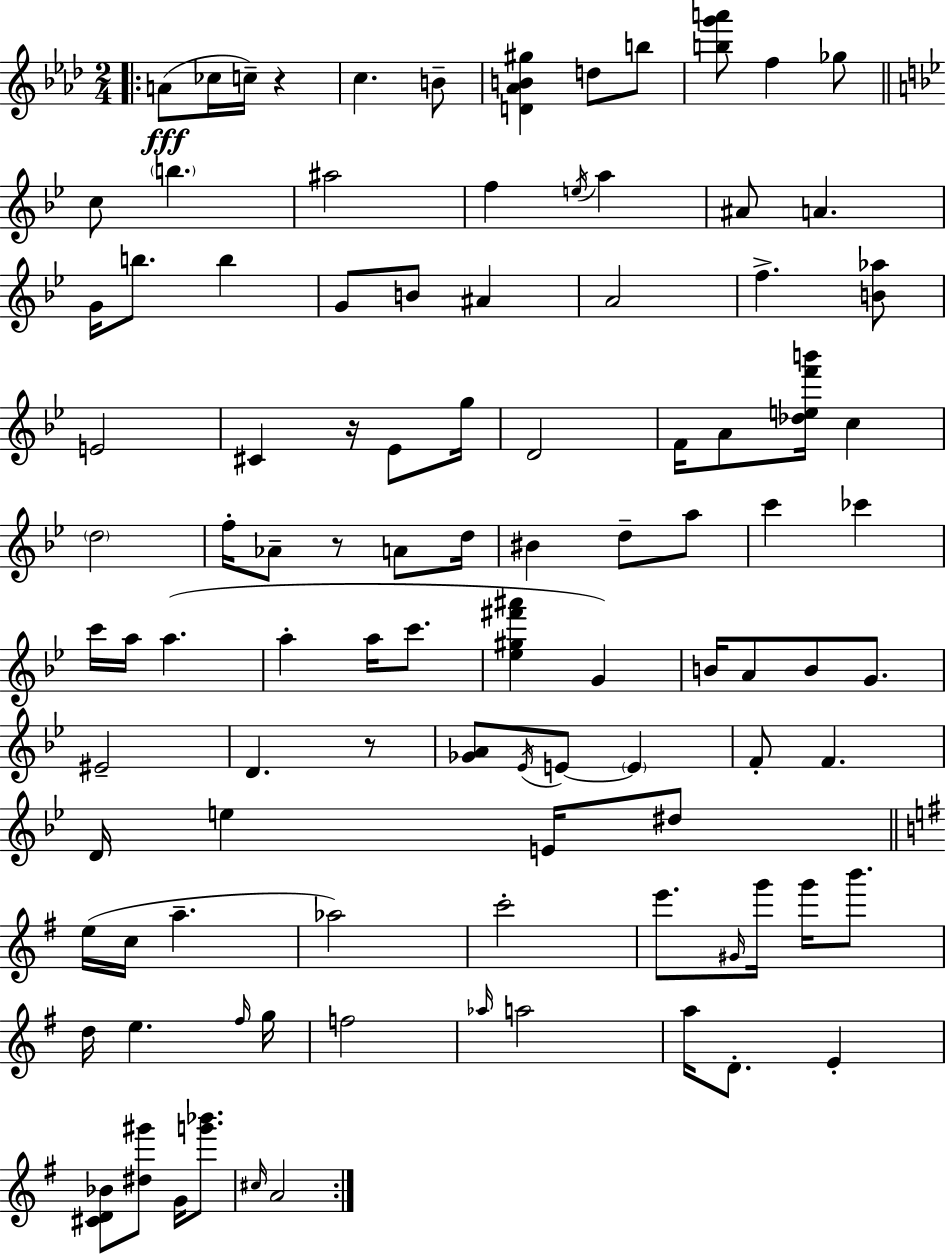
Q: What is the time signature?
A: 2/4